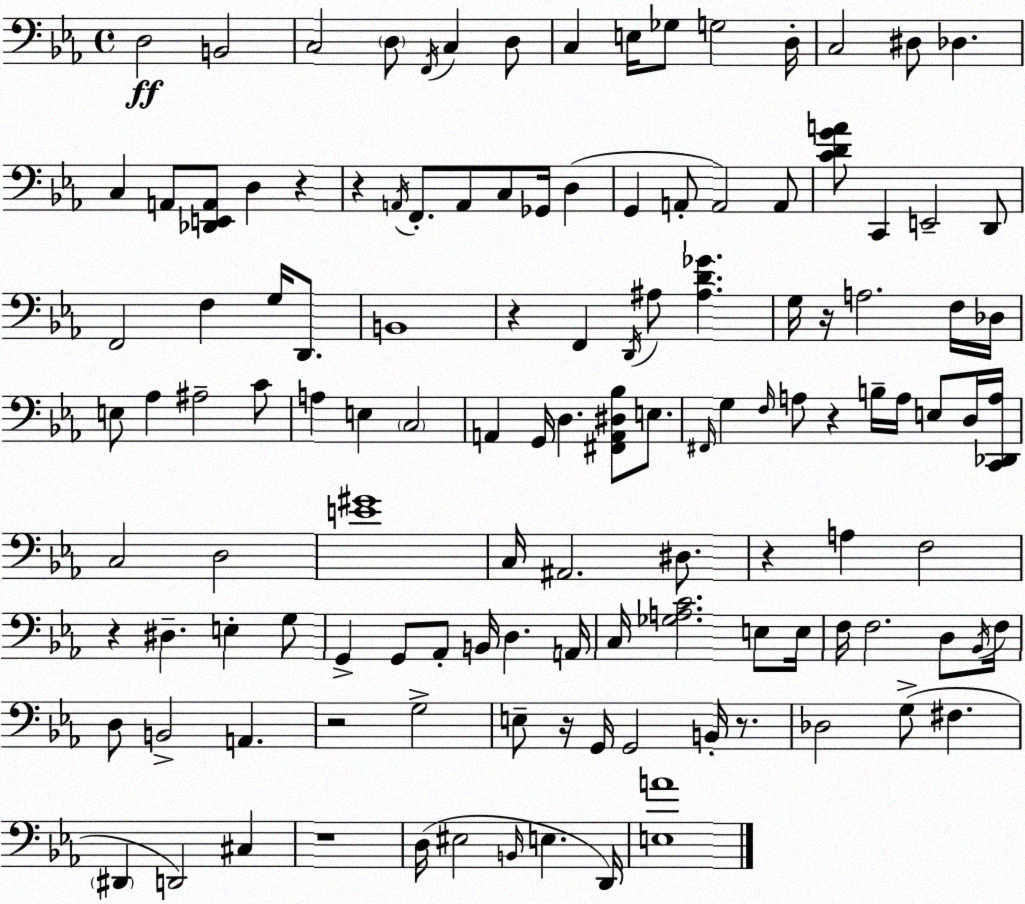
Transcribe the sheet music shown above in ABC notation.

X:1
T:
M:C
L:1/8
K:Eb clef=bass
!ff!D,4 =B,,4 | C,4 D, {/F,,/2} C,2 D, | C,2 =E,/2 _G, =G,4 .D,/2 | C,4 ^D, _D,3 |
C,2 =A,, [_D,,=E,,=A,,] =D,2 z2 | z2 {/=A,,/2} .F,,3/2 =A,, C, _G,,/2 (D,2 | G,,2 .=A,, =A,,4) =A,, | [CDG=A] C,,2 !tenuto!=E,,4 D,, |
F,,4 F,2 G,/2 D,,3/2 | =B,,8 | z2 F,,2 {/D,,/2} ^A, [^A,D_G]3 | G,/2 z/2 =A,6 F,/2 _D,/2 |
=E, A,2 !tenuto!^A,4 C | =A,2 =E,2 C,4 | =A,,2 G,,/2 D,3 [^F,,=A,,^D,B,] =E,3/2 | {^F,,/2} G,2 {=F,/2} =A, z2 !tenuto!=B,/2 =A,/2 =E, D,/2 [C,,_D,,=A,]/2 |
C,4 D,4 | [=E^G]8 | C,/2 ^A,,6 ^D,3/2 | z2 =A,2 F,4 |
z2 !tenuto!^D,3 .=E,2 G, | !accent!G,,2 G,, .A,, =B,,/2 D,3 =A,,/2 | C,/2 [_G,=A,C]6 =E, =E,/2 | F,/2 F,6 D, {/B,,/2} F,/2 |
D, !accent!=B,,4 =A,,3 | z4 !accent!G,4 | !tenuto!=E, z/2 G,,/2 G,,4 .=B,,/2 z3/2 | _D,4 (!accent!G, ^F,3 |
^D,,2 =D,,4) ^C,2 | z8 | (D,/2 ^E,4 {=B,,/2} =E,3 D,,/2) | [=E,=A]8 |]